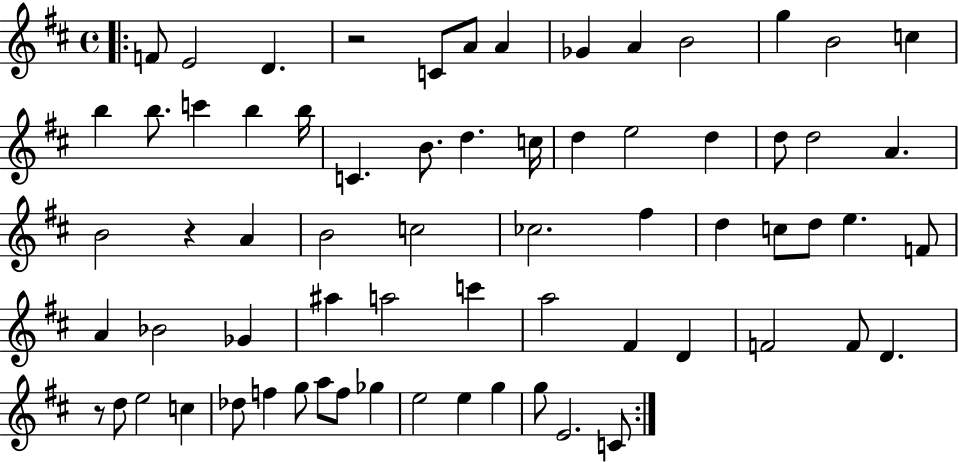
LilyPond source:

{
  \clef treble
  \time 4/4
  \defaultTimeSignature
  \key d \major
  \repeat volta 2 { \bar ".|:" f'8 e'2 d'4. | r2 c'8 a'8 a'4 | ges'4 a'4 b'2 | g''4 b'2 c''4 | \break b''4 b''8. c'''4 b''4 b''16 | c'4. b'8. d''4. c''16 | d''4 e''2 d''4 | d''8 d''2 a'4. | \break b'2 r4 a'4 | b'2 c''2 | ces''2. fis''4 | d''4 c''8 d''8 e''4. f'8 | \break a'4 bes'2 ges'4 | ais''4 a''2 c'''4 | a''2 fis'4 d'4 | f'2 f'8 d'4. | \break r8 d''8 e''2 c''4 | des''8 f''4 g''8 a''8 f''8 ges''4 | e''2 e''4 g''4 | g''8 e'2. c'8 | \break }
}